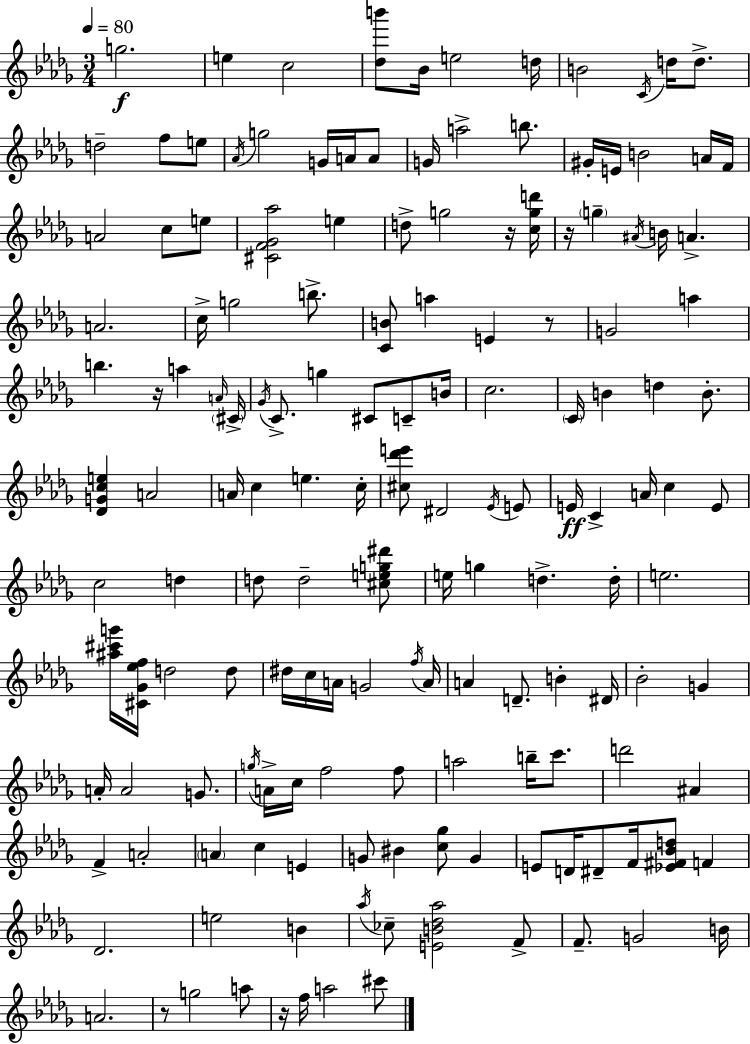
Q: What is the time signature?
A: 3/4